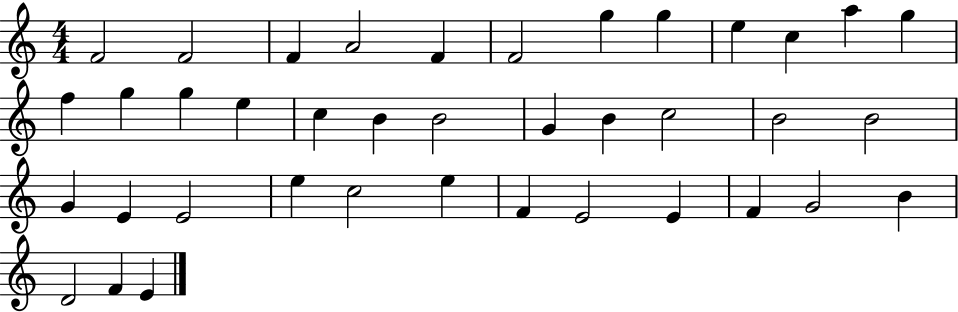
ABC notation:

X:1
T:
M:4/4
L:1/8
K:C
F4 F4 | F2 A4 F2 | F4 g2 g2 | e2 c2 a2 g2 |
f2 g2 g2 e2 | c2 B2 B4 | G2 B2 c4 | B4 B4 |
G2 E2 E4 | e2 c4 e2 | F2 E4 E2 | F2 G4 B2 |
D4 F2 E2 |]